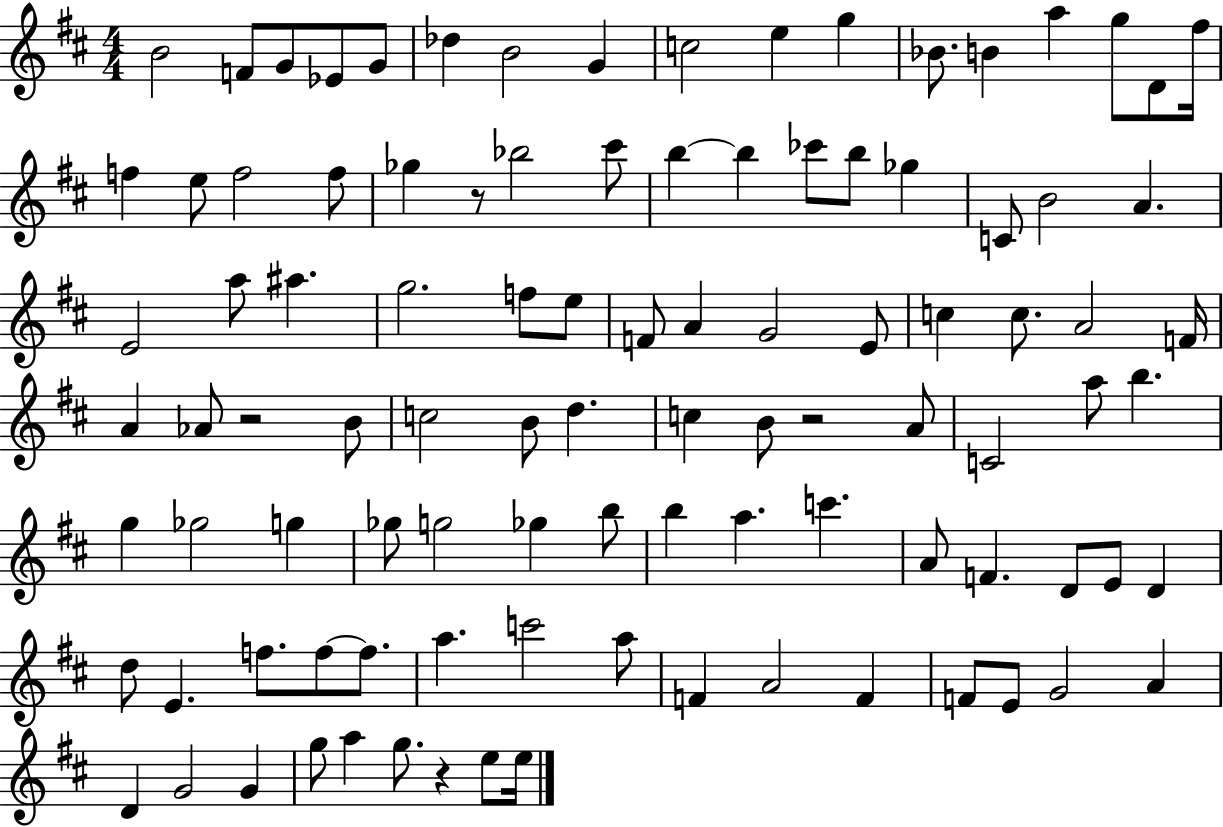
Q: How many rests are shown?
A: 4